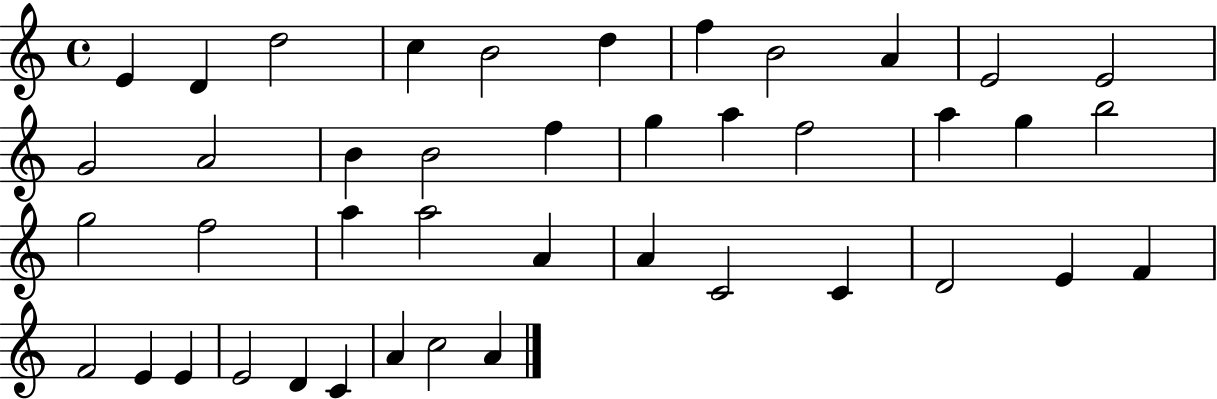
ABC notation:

X:1
T:
M:C
L:1/8
K:C
E2 D2 d4 | c2 B4 d2 | f2 B4 A2 | E4 E4 |
G4 A4 | B2 B4 f2 | g2 a2 f4 | a2 g2 b4 |
g4 f4 | a2 a4 A2 | A2 C4 C2 | D4 E2 F2 |
F4 E2 E2 | E4 D2 C2 | A2 c4 A2 |]